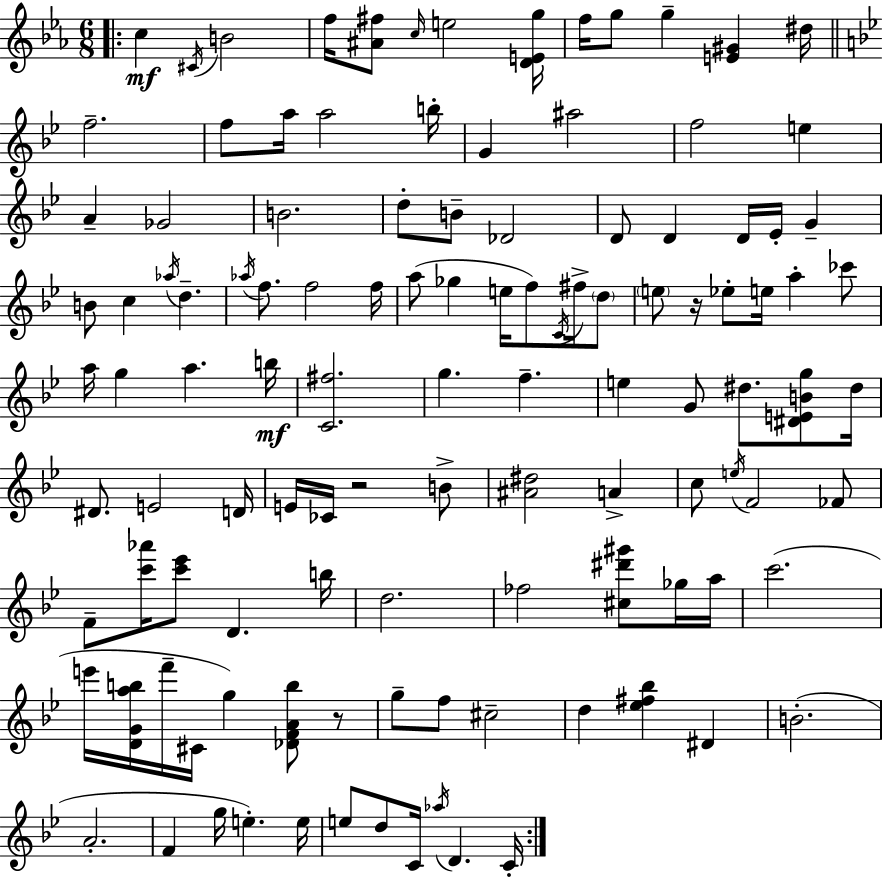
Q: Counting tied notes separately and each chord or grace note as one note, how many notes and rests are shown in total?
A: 115